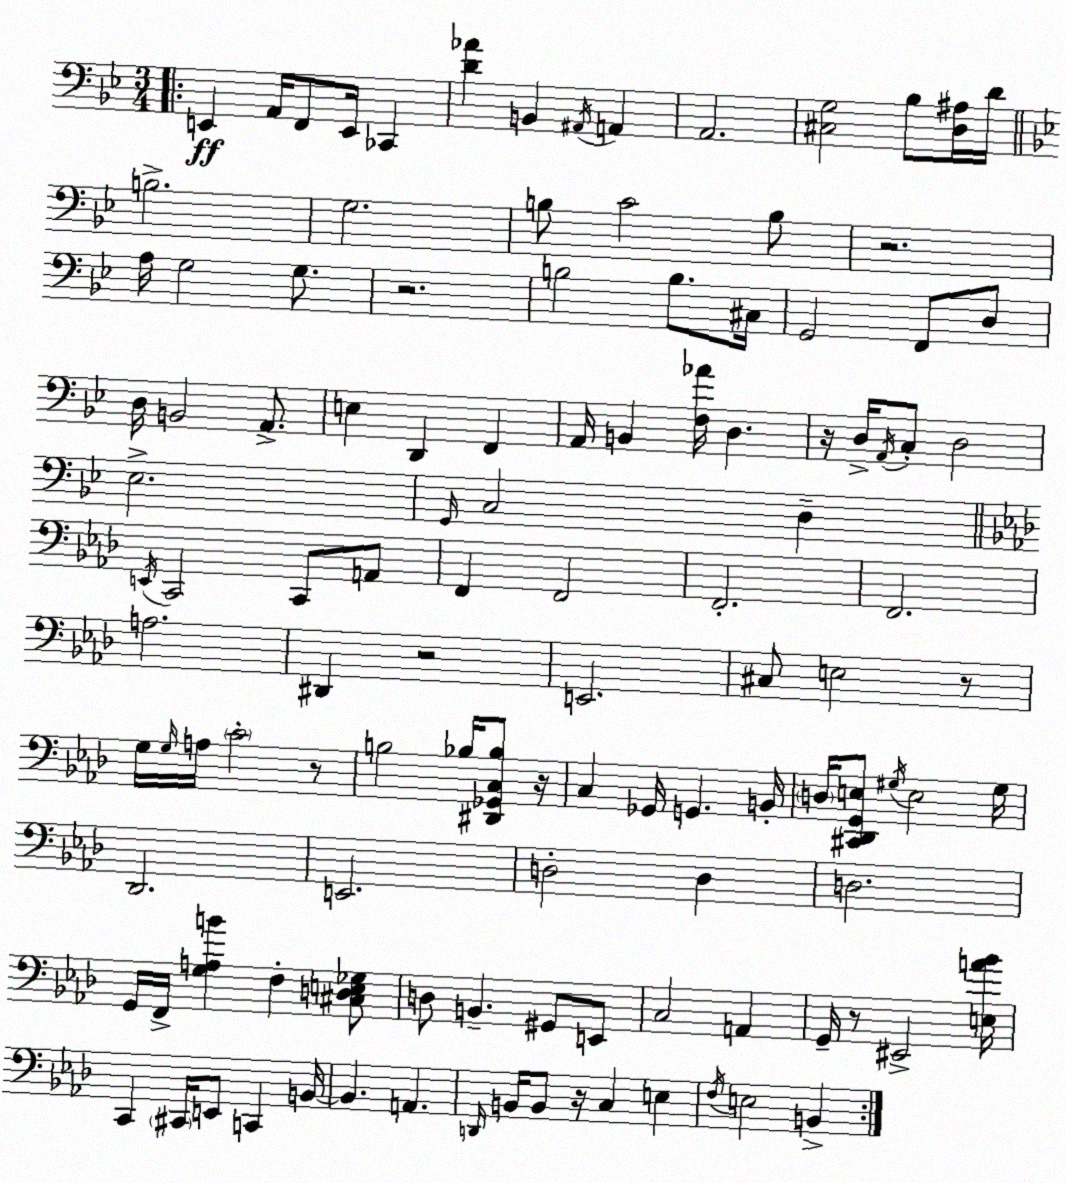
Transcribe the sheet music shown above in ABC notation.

X:1
T:
M:3/4
L:1/8
K:Gm clef=bass
|: !ff!=E,,2 A,,/2 F,, =E,,/2 _C,,2 | [D_A]2 =B,,2 {/^A,,/2} =A,,2 | A,,6 | [^C,G,]4 B, [D,^A,]/2 D/2 ||
K:Gm clef=bass
!accent!=B,6 | G,6 | =B, C4 =B, | z6 |
A,/2 G,4 G,3/2 | z6 | =B,4 =B,3/2 ^C,/2 | G,,4 F,, D, |
D,/2 =B,,4 !accent!A,,3/2 | =E,2 D,,2 F,,2 | A,,/2 =B,,2 [F,_A]/2 D,3 | z/2 !accent!D,/2 {/A,,/2} .C, D,4 |
!accent!E,6 | {G,,/2} C,4 !tenuto!D,2 ||
K:Ab clef=bass
{/=E,,/2} C,,4 C,, =A,, | F,,2 F,,4 | .F,,6 | F,,6 |
=A,6 | ^D,,2 z4 | =E,,6 | ^C, =E,4 z |
G,/2 {G,/2} =A,/2 .C4 z | =B,4 _B,/2 [^D,,_G,,C,_B,] z/2 | C,2 _G,,/2 =G,,3 .=B,,/2 | =D,/2 [^C,,_D,,G,,=E,] {/^G,/2} =E,4 ^G,/2 |
D,,6 | =E,,6 | .=D,4 =D,2 | =D,6 |
G,,/2 !accent!F,,/2 [G,=A,=B]2 .F,2 [^C,=D,=E,_G,] | =D, !tenuto!=B,,3 ^G,, =E,, | C,4 =A,,2 | !tenuto!G,,/2 z !accent!^E,,4 [=E,=AB]/2 |
C,,2 ^C,,/2 =E,, =C,,2 =B,,/2- | =B,,3 =A,,3 | {=D,,/2} =B,,/2 =B,, z/2 C,2 =E,2 | {/F,/2} =E,4 !accent!=B,,2 :|